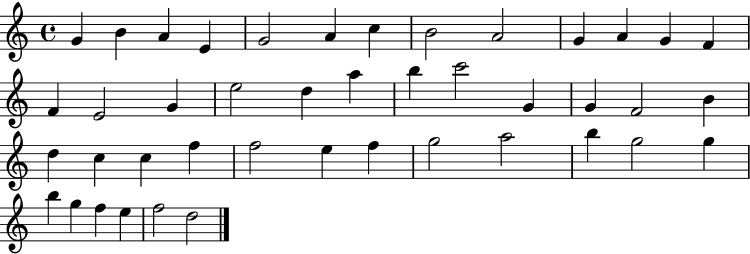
X:1
T:
M:C
L:1/8
K:C
G2 B2 A2 E2 | G4 A2 c2 | B4 A4 | G2 A2 G2 F2 |
F2 E4 G2 | e4 d2 a2 | b2 c'4 G2 | G2 F4 B2 |
d2 c2 c2 f2 | f4 e2 f2 | g4 a4 | b2 g4 g2 |
b2 g2 f2 e2 | f4 d4 |]